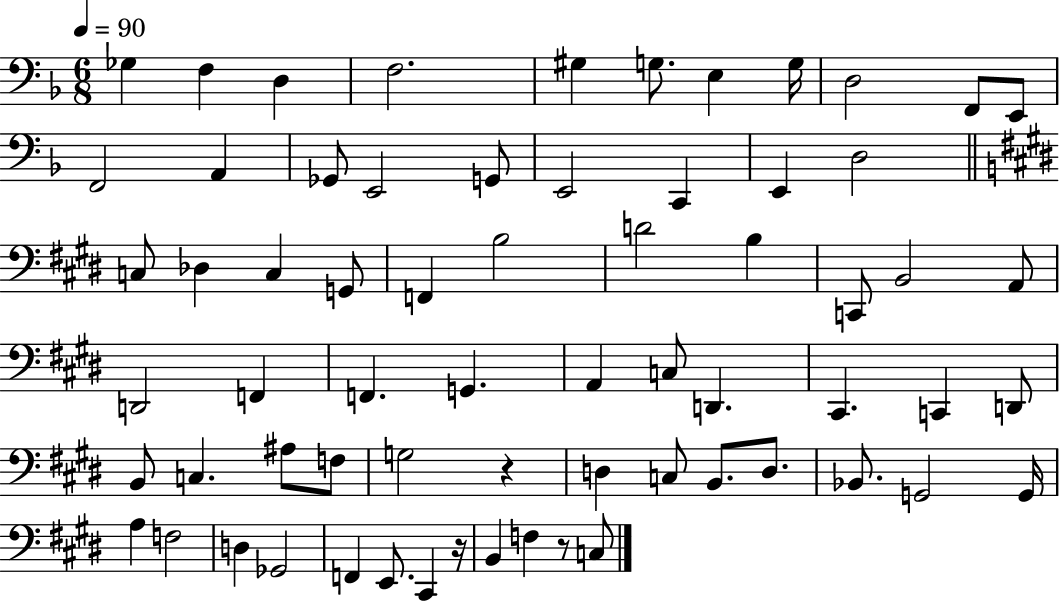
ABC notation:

X:1
T:
M:6/8
L:1/8
Q:1/4=90
K:F clef=bass
_G,2 F,2 D,2 | F,6 | ^G,2 =G,3/2 E,2 =G,/2 | D,4 F,, E,, |
F,,4 A,,2 | _G,, E,,4 =G,, | E,,4 C,,2 | E,,2 D,4 ||
K:E clef=bass
=C, _D,2 =C,2 =G,, | =F,,2 B,4 | =D4 B,2 | =C,, B,,4 A,, |
=D,,4 =F,,2 | =F,,3 =G,,3 | A,,2 =C, =D,,3 | C,,3 =C,,2 =D,, |
B,, =C,3 ^A, =F, | =G,4 z2 | =D,2 =C, B,,3/2 =D,3/2 | _B,,3/2 =G,,4 =G,,/2 |
A,2 =F,4 | =D,2 _G,,4 | =F,,2 E,,3/2 C,,2 z/2 | B,,2 =F,2 z =C, |]